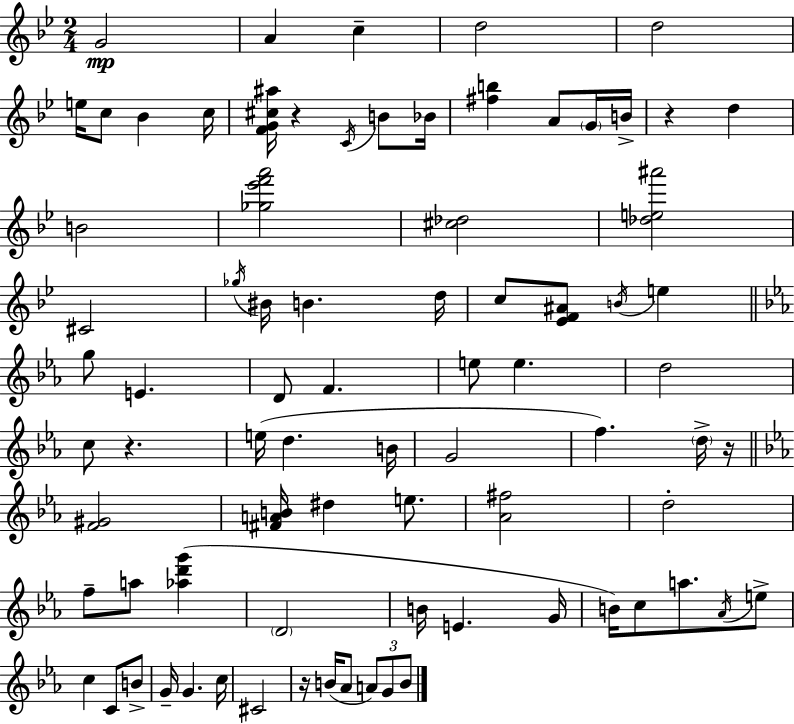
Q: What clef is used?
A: treble